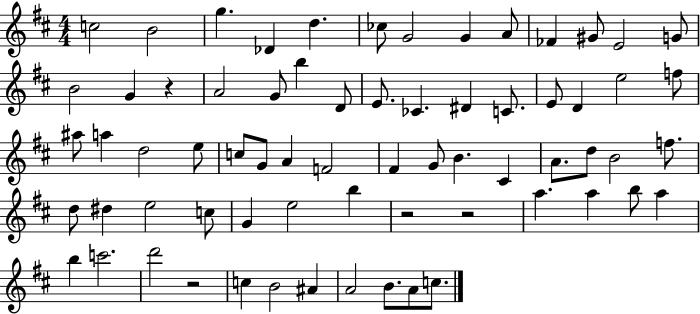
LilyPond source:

{
  \clef treble
  \numericTimeSignature
  \time 4/4
  \key d \major
  c''2 b'2 | g''4. des'4 d''4. | ces''8 g'2 g'4 a'8 | fes'4 gis'8 e'2 g'8 | \break b'2 g'4 r4 | a'2 g'8 b''4 d'8 | e'8. ces'4. dis'4 c'8. | e'8 d'4 e''2 f''8 | \break ais''8 a''4 d''2 e''8 | c''8 g'8 a'4 f'2 | fis'4 g'8 b'4. cis'4 | a'8. d''8 b'2 f''8. | \break d''8 dis''4 e''2 c''8 | g'4 e''2 b''4 | r2 r2 | a''4. a''4 b''8 a''4 | \break b''4 c'''2. | d'''2 r2 | c''4 b'2 ais'4 | a'2 b'8. a'8 c''8. | \break \bar "|."
}